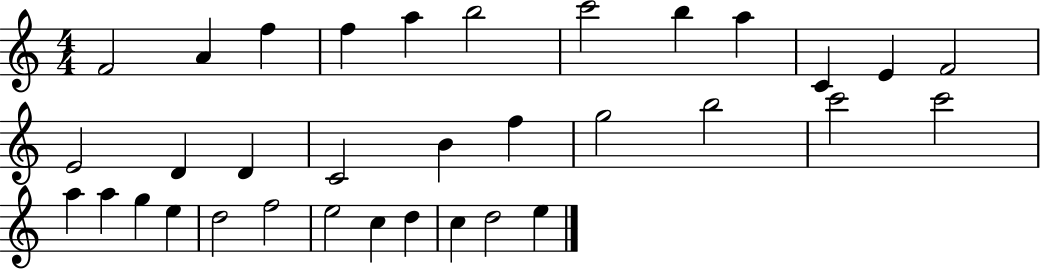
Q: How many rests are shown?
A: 0